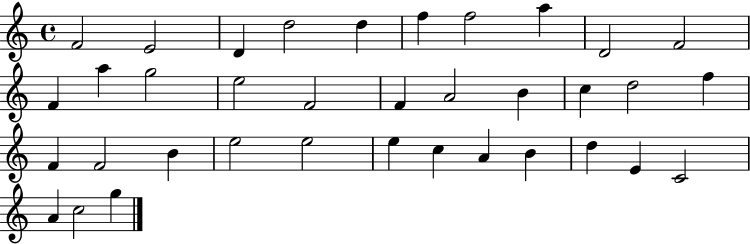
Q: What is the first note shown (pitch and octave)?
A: F4